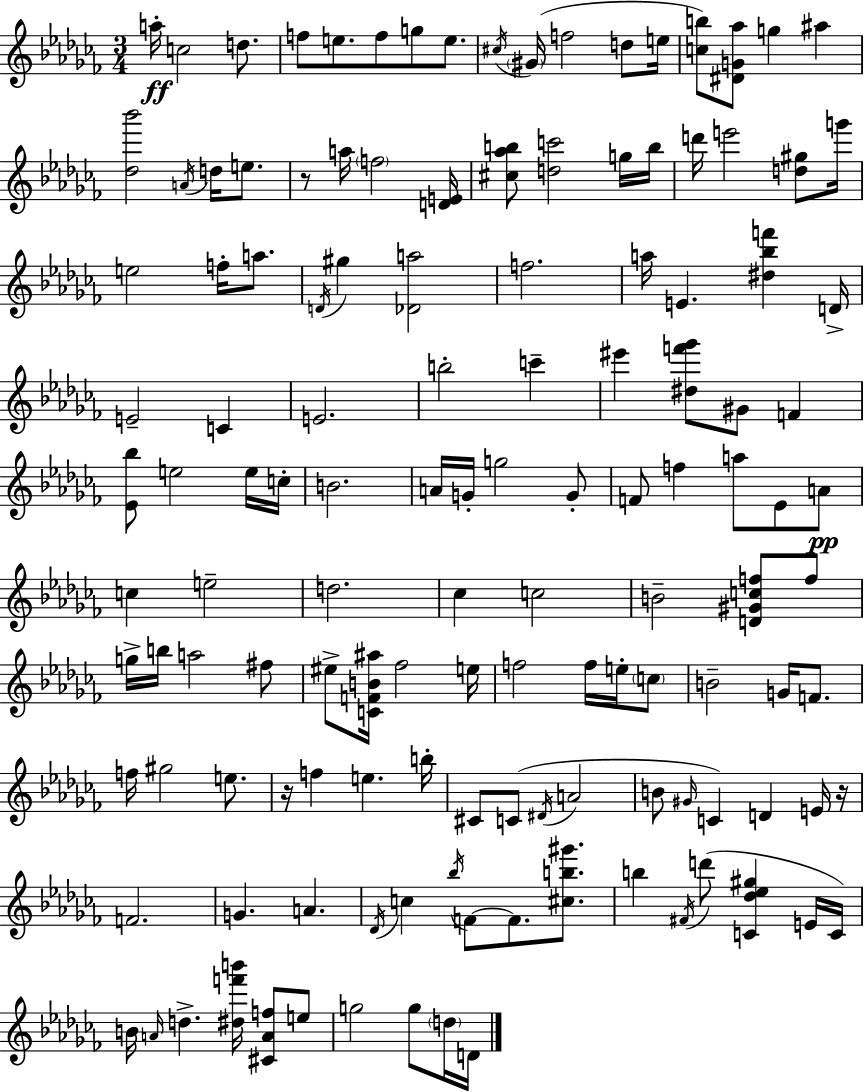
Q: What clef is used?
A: treble